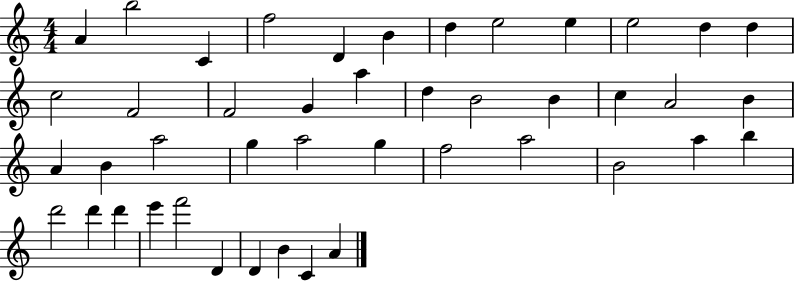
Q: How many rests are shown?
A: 0